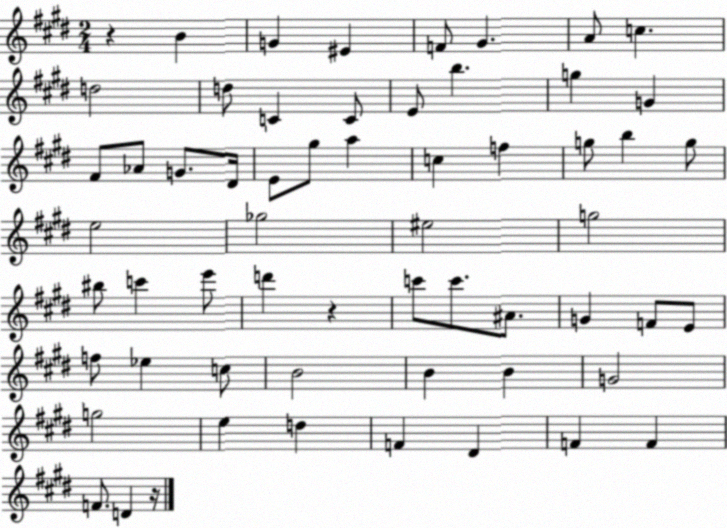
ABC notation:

X:1
T:
M:2/4
L:1/8
K:E
z2 B2 | =G2 ^E2 | =F G3 | A =c3 |
=d4 | =d =C2 =C | E b3 | =g2 =G2 |
F _A =G3/2 D/2 | E g a2 | =c2 =f2 | =g b2 =g |
e4 | _g4 | ^e4 | =g4 |
^b =c'2 e' | =d'2 z2 | =c' =c'3/2 ^A3/2 | =G2 =F E |
=f _e2 =c | B4 | B2 B2 | =G4 |
=g4 | e2 =d2 | =F2 D2 | =F2 =F2 |
=F3/2 =D2 z/2 |]